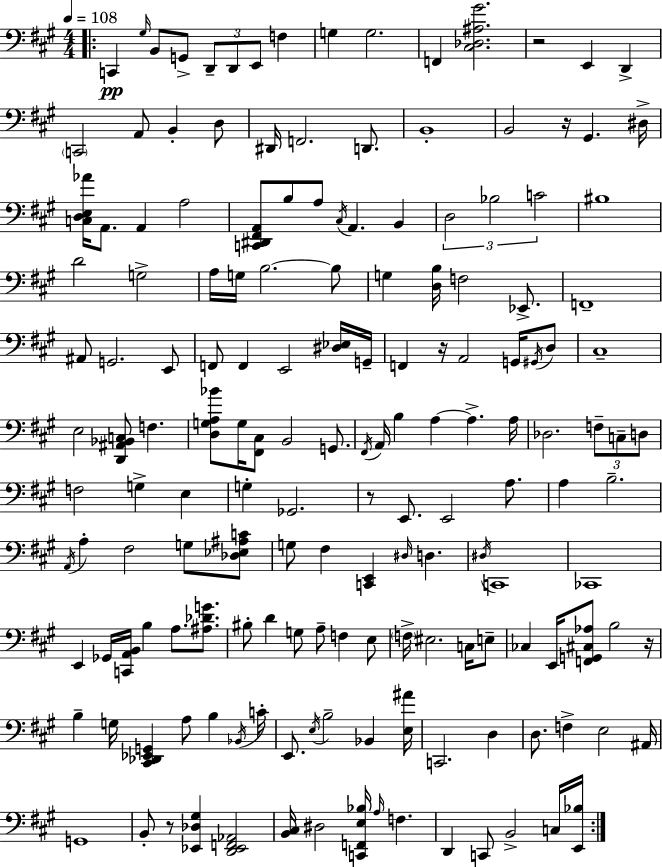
{
  \clef bass
  \numericTimeSignature
  \time 4/4
  \key a \major
  \tempo 4 = 108
  \repeat volta 2 { \bar ".|:" c,4\pp \grace { gis16 } b,8 g,8-> \tuplet 3/2 { d,8-- d,8 e,8 } f4 | g4 g2. | f,4 <cis des ais gis'>2. | r2 e,4 d,4-> | \break \parenthesize c,2 a,8 b,4-. d8 | dis,16 f,2. d,8. | b,1-. | b,2 r16 gis,4. dis16-> | \break <c d e aes'>16 a,8. a,4 a2 | <c, dis, fis, a,>8 b8 a8 \acciaccatura { cis16 } a,4. b,4 | \tuplet 3/2 { d2 bes2 c'2 } | bis1 | \break d'2 g2-> | a16 g16 b2.~ b8 | g4 <d b>16 f2 ees,8.-> | f,1-- | \break ais,8 g,2. e,8 | f,8 f,4 e,2 <dis ees>16 g,16-- | f,4 r16 a,2 g,16 \acciaccatura { gis,16 } d8 | cis1-- | \break e2 <d, ais, bes, c>8 f4. | <d g a bes'>8 g16 <fis, cis>8 b,2 g,8. | \acciaccatura { fis,16 } a,16 b4 a4~ a4.-> a16 | des2. \tuplet 3/2 { f8-- c8-- d8 } | \break f2 g4-> e4 | g4-. ges,2. | r8 e,8. e,2 a8. | a4 b2.-- | \break \acciaccatura { a,16 } a4-. fis2 g8 <des ees ais c'>8 | g8 fis4 <c, e,>4 \grace { dis16 } d4. | \acciaccatura { dis16 } c,1 | ces,1 | \break e,4 ges,16 <c, a, b,>16 b4 a8. <ais des' g'>8. | bis8-. d'4 g8 a8-- f4 e8 | \parenthesize f16-> eis2. c16 e8-- | ces4 e,16 <f, g, cis aes>8 b2 r16 | \break b4-- g16 <cis, des, ees, g,>4 a8 b4 \acciaccatura { bes,16 } c'16-. | e,8. \acciaccatura { e16 } b2-- bes,4 <e ais'>16 | c,2. d4 | d8. f4-> e2 ais,16 | \break g,1 | b,8-. r8 <ees, des gis>4 <d, ees, f, aes,>2 | <b, cis>16 dis2 <c, f, e bes>16 \grace { a16 } f4. | d,4 c,8 b,2-> c16 <e, bes>16 | \break }
}